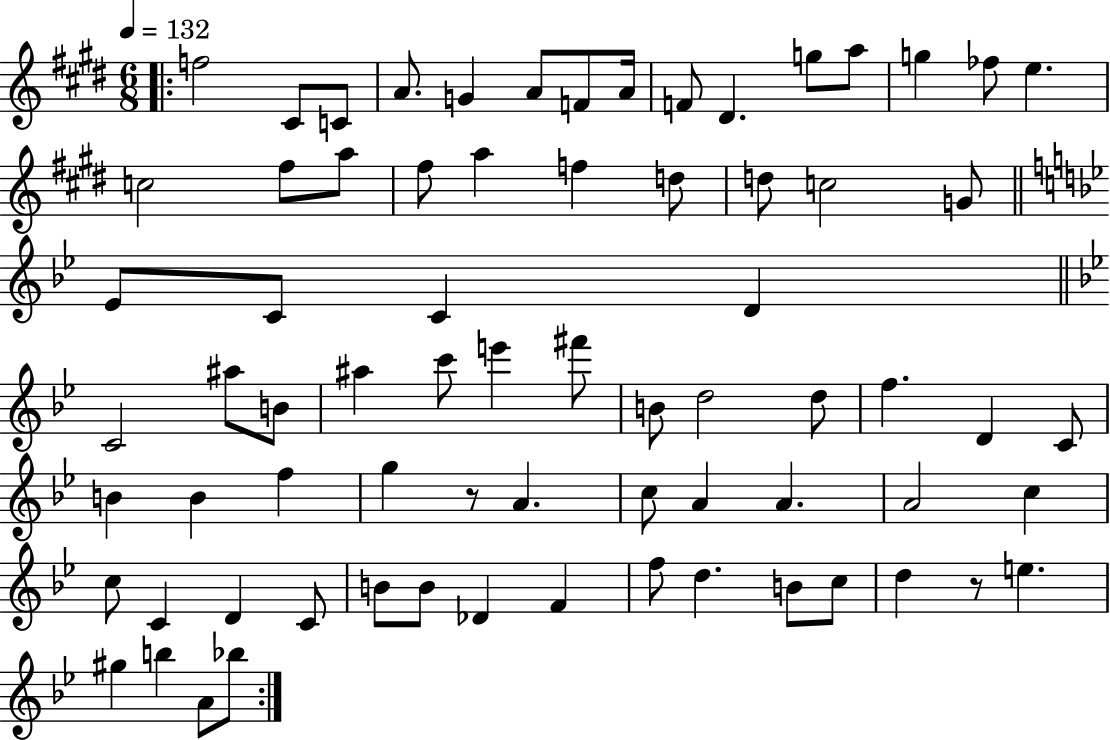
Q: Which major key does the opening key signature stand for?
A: E major